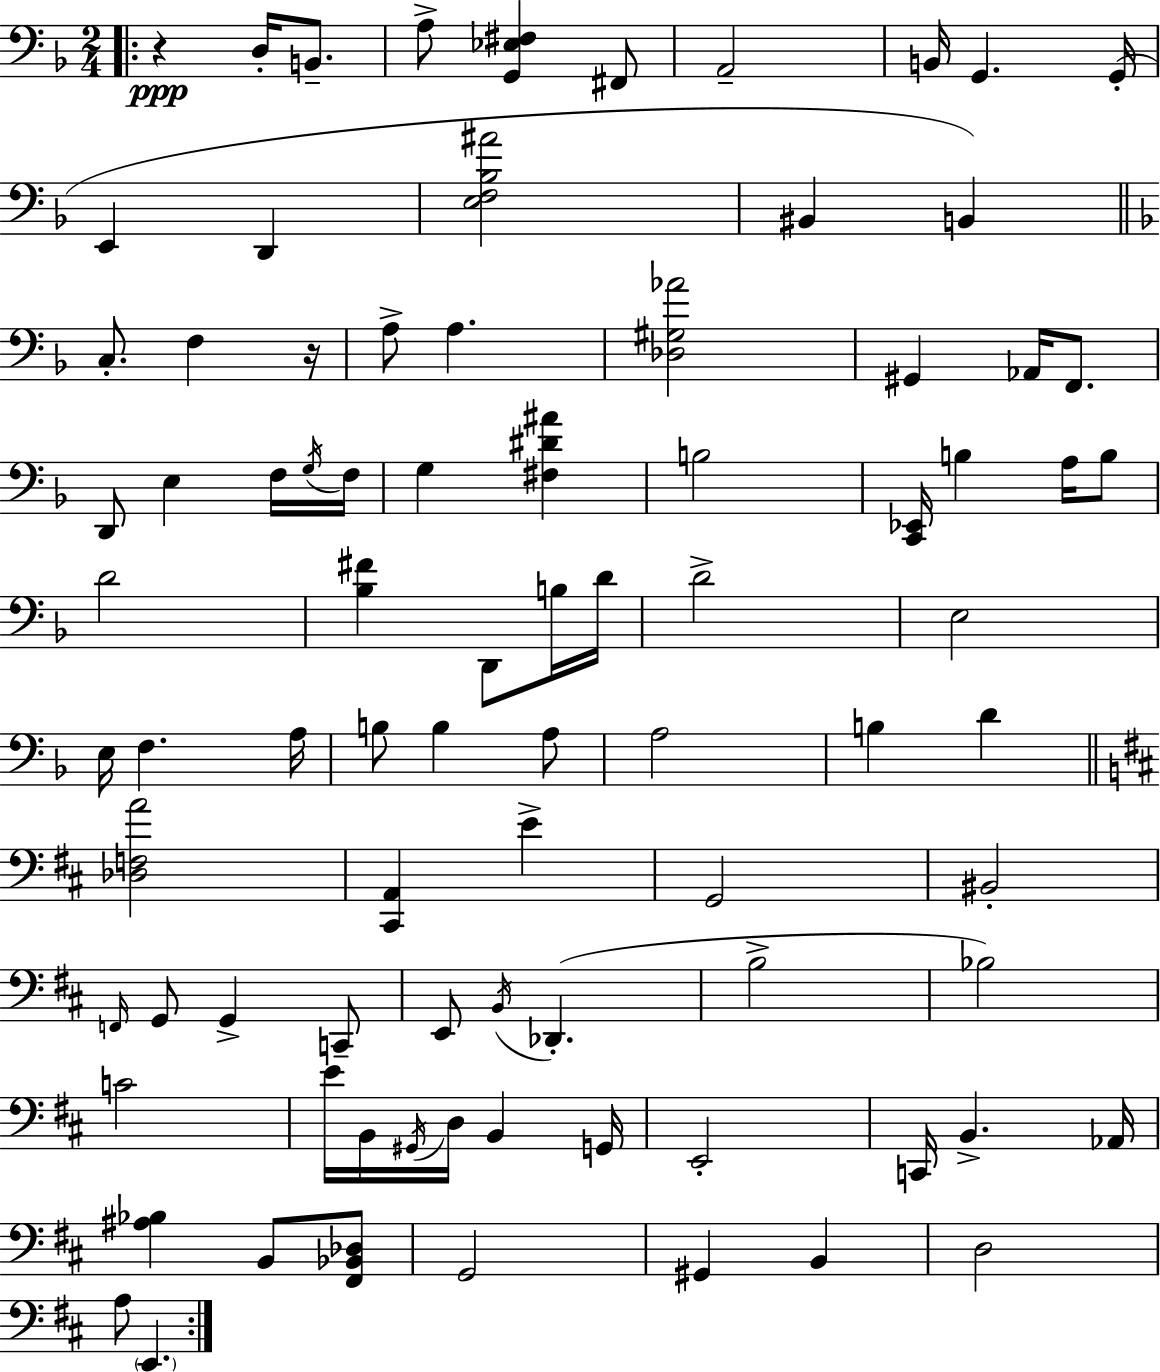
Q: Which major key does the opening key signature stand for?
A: F major